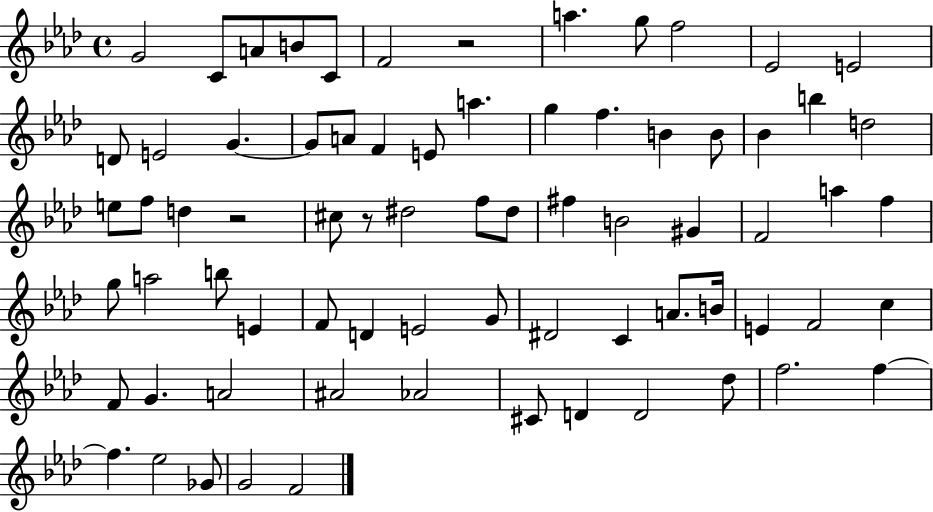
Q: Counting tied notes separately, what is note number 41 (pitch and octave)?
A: A5